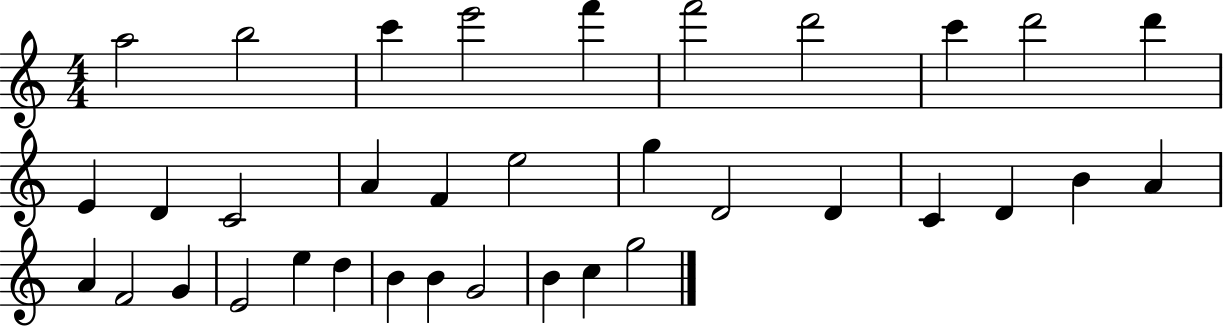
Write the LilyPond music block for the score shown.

{
  \clef treble
  \numericTimeSignature
  \time 4/4
  \key c \major
  a''2 b''2 | c'''4 e'''2 f'''4 | f'''2 d'''2 | c'''4 d'''2 d'''4 | \break e'4 d'4 c'2 | a'4 f'4 e''2 | g''4 d'2 d'4 | c'4 d'4 b'4 a'4 | \break a'4 f'2 g'4 | e'2 e''4 d''4 | b'4 b'4 g'2 | b'4 c''4 g''2 | \break \bar "|."
}